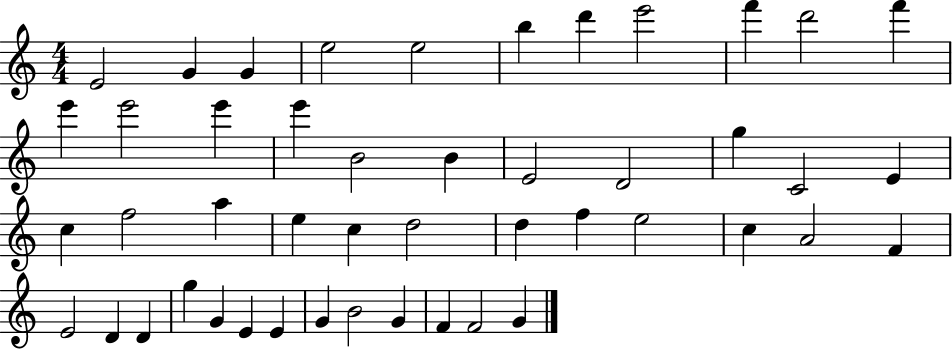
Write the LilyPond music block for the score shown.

{
  \clef treble
  \numericTimeSignature
  \time 4/4
  \key c \major
  e'2 g'4 g'4 | e''2 e''2 | b''4 d'''4 e'''2 | f'''4 d'''2 f'''4 | \break e'''4 e'''2 e'''4 | e'''4 b'2 b'4 | e'2 d'2 | g''4 c'2 e'4 | \break c''4 f''2 a''4 | e''4 c''4 d''2 | d''4 f''4 e''2 | c''4 a'2 f'4 | \break e'2 d'4 d'4 | g''4 g'4 e'4 e'4 | g'4 b'2 g'4 | f'4 f'2 g'4 | \break \bar "|."
}